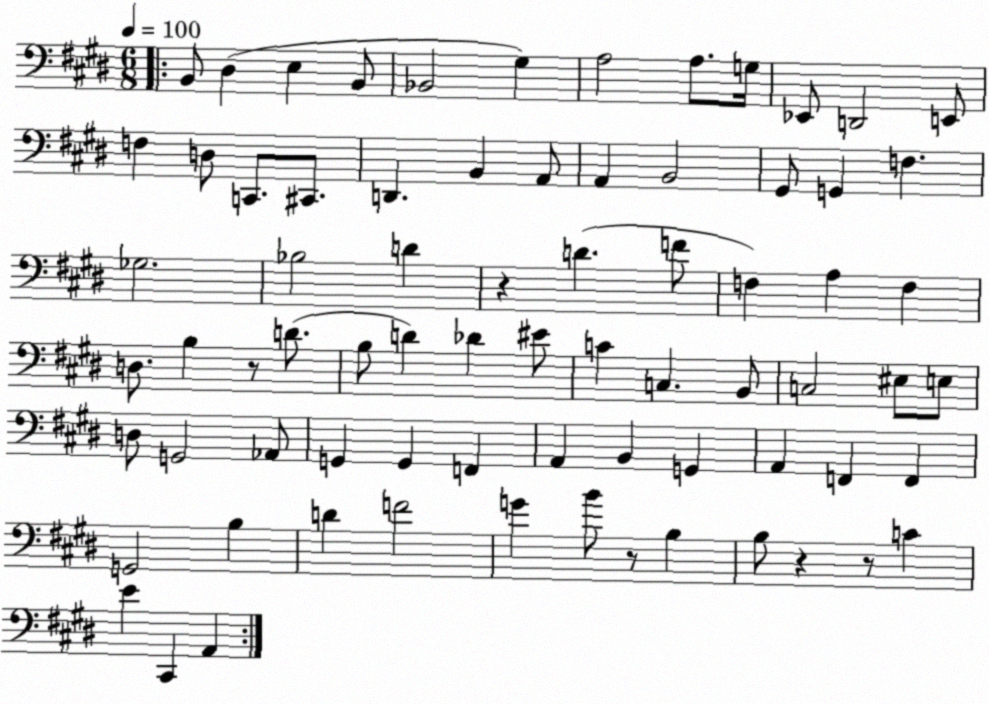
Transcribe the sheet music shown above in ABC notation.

X:1
T:
M:6/8
L:1/8
Q:1/4=100
K:E clef=bass
|: B,, (D,2 E,2 B,, | _B,,4 G,2) | A,4 A,3/2 =G,/2 | _E,, =D,,4 =E,, |
=F,2 =D, =C,,3/2 ^C,,3/2 | =D,,3 B,,2 A,, | A,,2 B,,4 | G,, =G,,2 =F,3 |
_G,6 | _B,4 =D2 | z2 (=D3 =F | =F,2) A,2 =F,2 |
=D,3/2 B,2 z (=D3/2 | B, =D2) _D2 ^E | =C2 =C,3 B,, | =C,4 ^E, =E, |
=D, =G,,4 _A,, | =G,,2 =G,,2 =F,,2 | A,,2 B,,2 =G,,2 | A,,2 =F,,2 =F,,2 |
=G,,4 B,2 | =D2 =F4 | =G2 B z B,2 | B, z2 z =C2 |
E2 C,,2 A,,2 :|